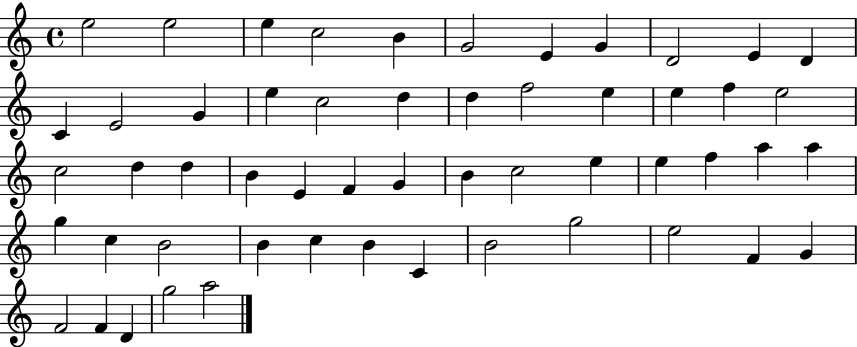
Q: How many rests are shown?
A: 0